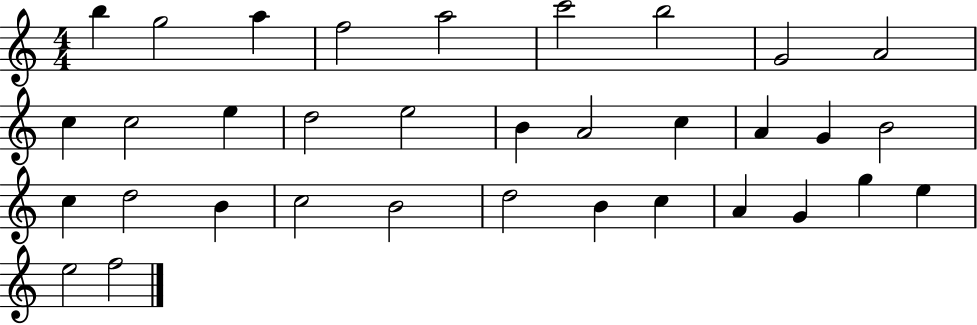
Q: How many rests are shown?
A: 0